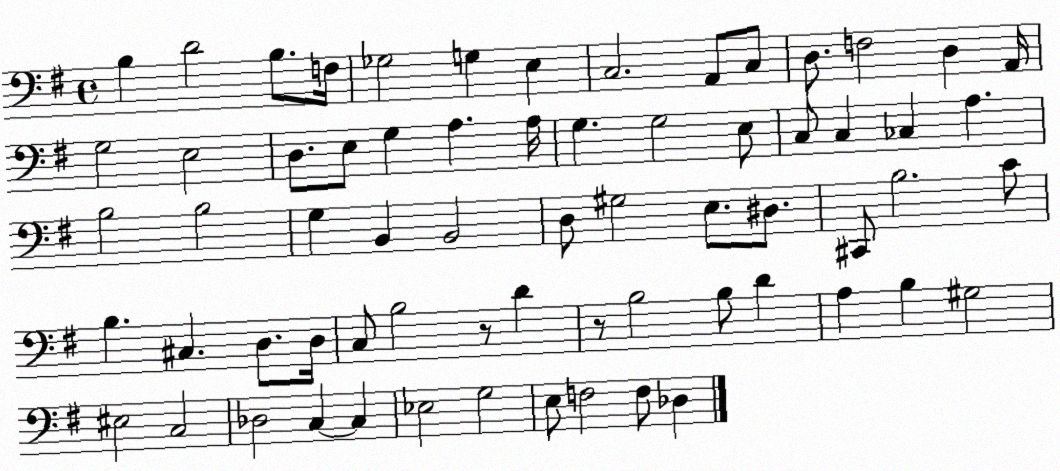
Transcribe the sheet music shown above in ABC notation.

X:1
T:
M:C
L:1/8
K:G clef=bass
B,2 D4 B,3/2 =F,/2 | _G,4 =G,2 E,2 | C,6 A,, C, | D,3/2 =F,4 D,2 A,,/2 |
G,4 E,4 | D,3/2 E, G,2 A,3 A,/2 | G,3 G,4 E, | C, C,2 _C,2 A,3 |
B,4 B,4 | G,2 B,,2 B,,4 | D, ^G,4 E,3/2 ^D,3/2 | ^C,, B,6 =C |
B,3 ^C,3 D,3/2 D,/2 | C, B,4 z D2 | z B,4 B, D2 | A,2 B,2 ^G,4 |
^E,4 C,4 | _D,4 C,2- C,2 | _E,4 G,4 | E, =F,4 =F, _D,2 |]